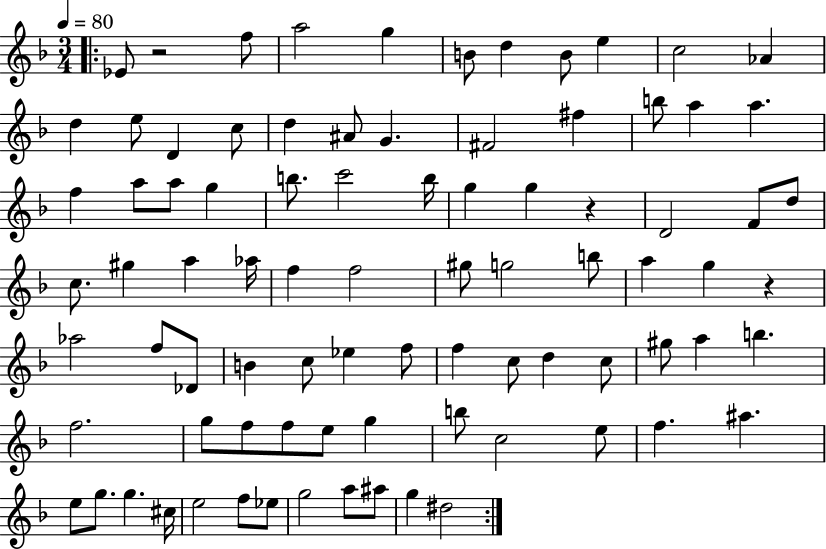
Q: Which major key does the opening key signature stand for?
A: F major